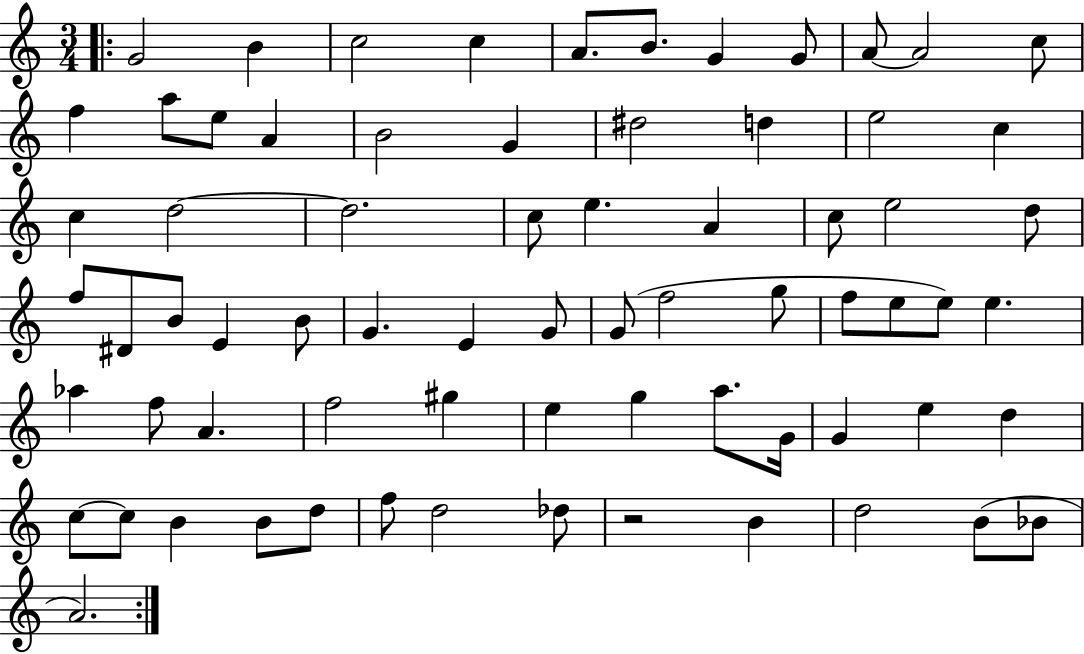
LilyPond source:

{
  \clef treble
  \numericTimeSignature
  \time 3/4
  \key c \major
  \repeat volta 2 { \bar ".|:" g'2 b'4 | c''2 c''4 | a'8. b'8. g'4 g'8 | a'8~ a'2 c''8 | \break f''4 a''8 e''8 a'4 | b'2 g'4 | dis''2 d''4 | e''2 c''4 | \break c''4 d''2~ | d''2. | c''8 e''4. a'4 | c''8 e''2 d''8 | \break f''8 dis'8 b'8 e'4 b'8 | g'4. e'4 g'8 | g'8( f''2 g''8 | f''8 e''8 e''8) e''4. | \break aes''4 f''8 a'4. | f''2 gis''4 | e''4 g''4 a''8. g'16 | g'4 e''4 d''4 | \break c''8~ c''8 b'4 b'8 d''8 | f''8 d''2 des''8 | r2 b'4 | d''2 b'8( bes'8 | \break a'2.) | }
}